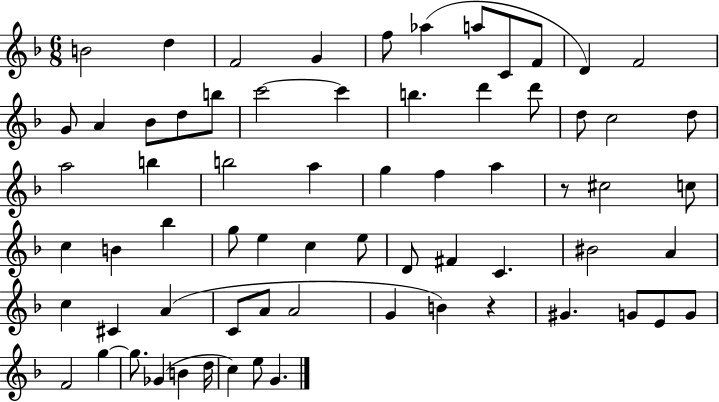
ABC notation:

X:1
T:
M:6/8
L:1/8
K:F
=B4 d2 | F4 G2 | f (_a2 =a C F | D2) F4 |
G A2 B d =b | c'4- c'2 | =b3 d'2 d' | d c4 d |
a4 =b2 | =b4 a2 | g2 f2 a2 | z ^c4 =c |
c2 =B2 _b2 | g e2 c2 e | D ^F2 C3 | ^B4 A2 |
c2 ^C2 (A2 | C A A4 | G2 =B2) z2 | ^G3 =G E =G |
F4 g2- | g3/2 (_G2 =B2 d/2 | c2) e G3 |]